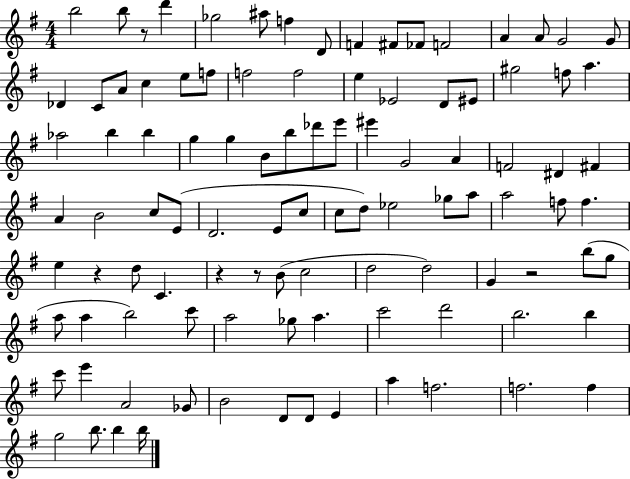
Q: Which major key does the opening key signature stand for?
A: G major